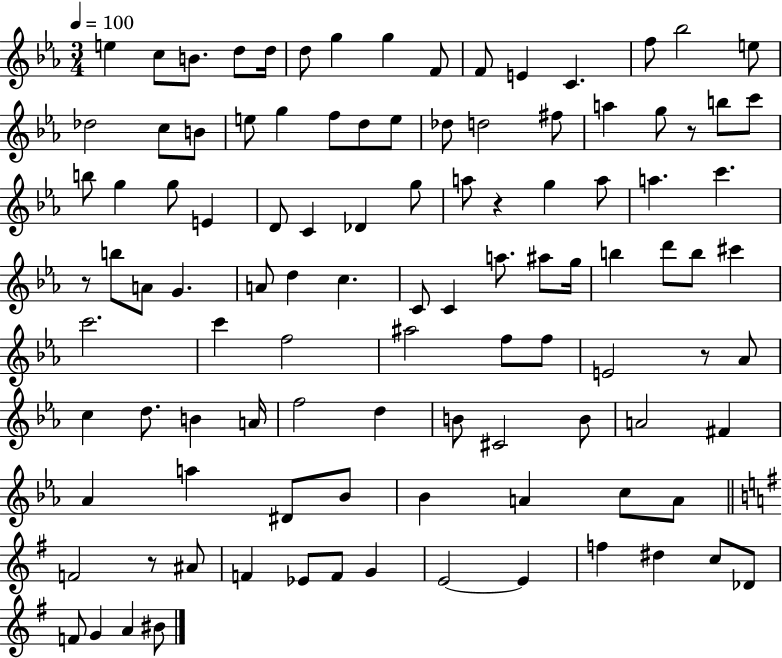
X:1
T:
M:3/4
L:1/8
Q:1/4=100
K:Eb
=e2 c =B3/2 d d/2 | d g2 g2 F | F =E2 C3 | f b4 =e |
_d4 c =B | =e g2 f d =e | _d =d4 ^f | =a2 g z =b c' |
=b g2 g =E2 | D C2 _D2 g | =a z2 g2 =a | =a3 c'3 |
z =b =A G3 | =A d2 c3 | C C2 =a3/2 ^a g/2 | =b2 d' =b ^c'2 |
c'6 | c'2 f4 | ^a4 f f | =E4 z A |
c2 d3/2 =B2 =A/2 | f4 d2 | =B ^C4 =B | =A4 ^F2 |
A2 =a2 ^D B | B2 =A2 c =A ||
K:Em
=F4 z ^A | =F2 _E =F G2 | E4- E2 | =f2 ^d2 c _D |
=F G2 A2 ^B |]